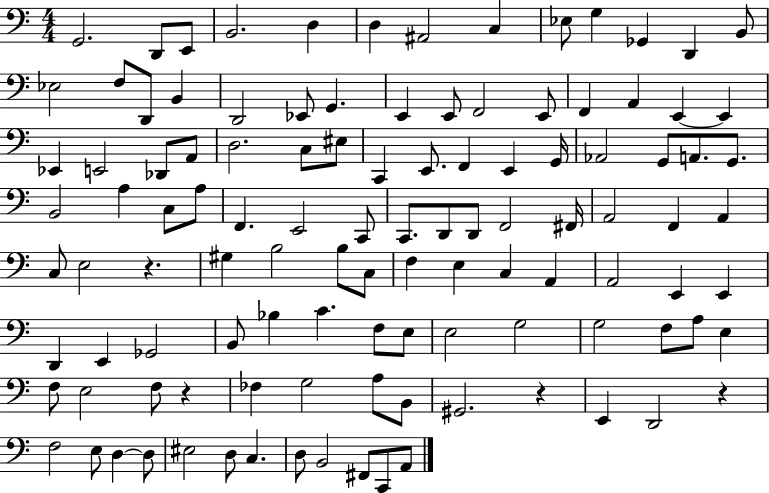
{
  \clef bass
  \numericTimeSignature
  \time 4/4
  \key c \major
  g,2. d,8 e,8 | b,2. d4 | d4 ais,2 c4 | ees8 g4 ges,4 d,4 b,8 | \break ees2 f8 d,8 b,4 | d,2 ees,8 g,4. | e,4 e,8 f,2 e,8 | f,4 a,4 e,4~ e,4 | \break ees,4 e,2 des,8 a,8 | d2. c8 eis8 | c,4 e,8. f,4 e,4 g,16 | aes,2 g,8 a,8. g,8. | \break b,2 a4 c8 a8 | f,4. e,2 c,8 | c,8. d,8 d,8 f,2 fis,16 | a,2 f,4 a,4 | \break c8 e2 r4. | gis4 b2 b8 c8 | f4 e4 c4 a,4 | a,2 e,4 e,4 | \break d,4 e,4 ges,2 | b,8 bes4 c'4. f8 e8 | e2 g2 | g2 f8 a8 e4 | \break f8 e2 f8 r4 | fes4 g2 a8 b,8 | gis,2. r4 | e,4 d,2 r4 | \break f2 e8 d4~ d8 | eis2 d8 c4. | d8 b,2 fis,8 c,8 a,8 | \bar "|."
}